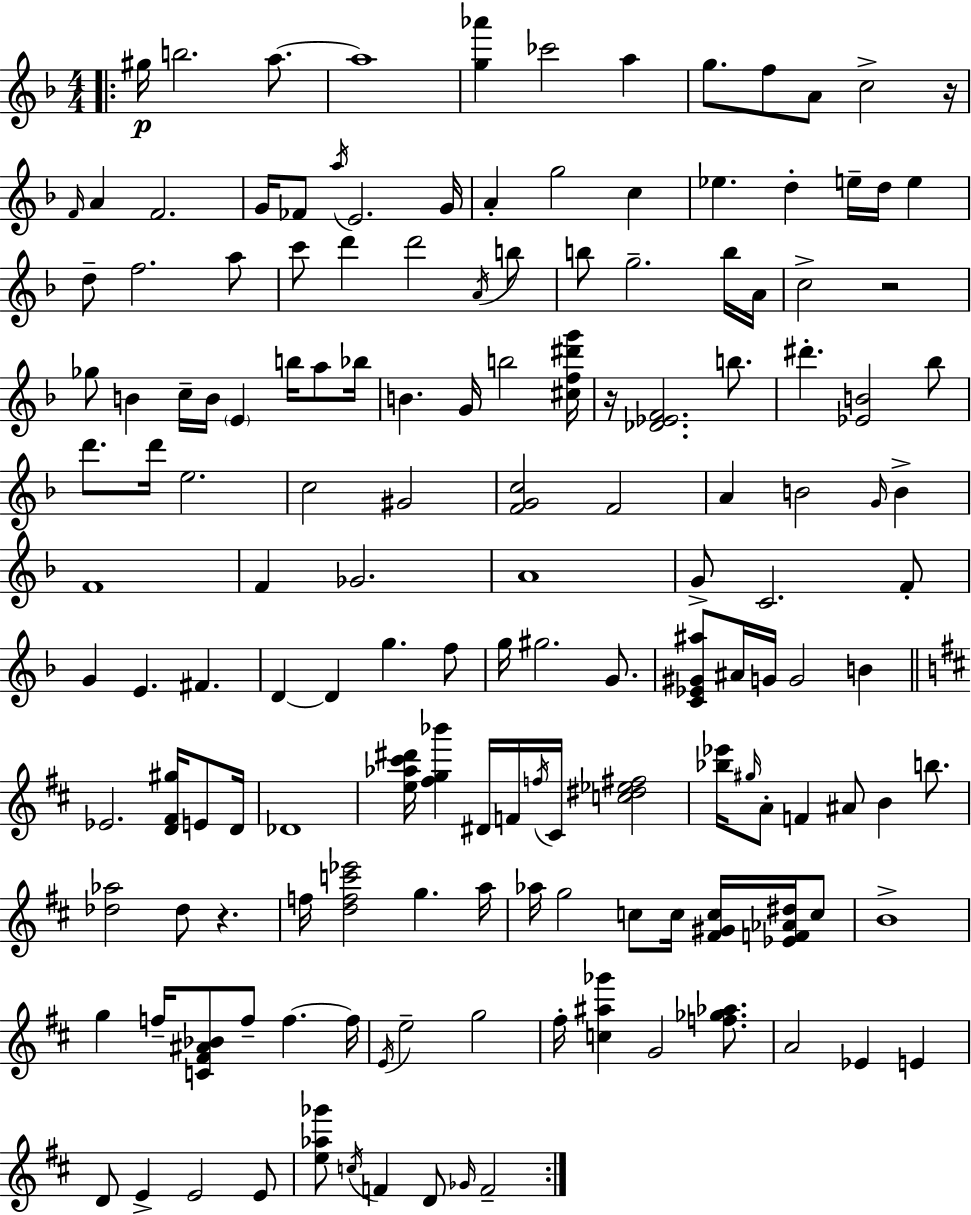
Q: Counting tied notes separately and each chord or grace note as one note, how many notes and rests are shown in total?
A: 153